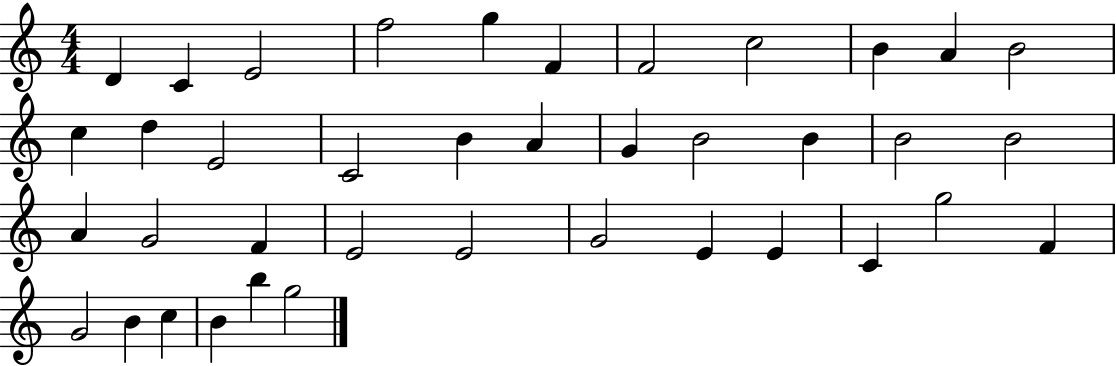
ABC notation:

X:1
T:
M:4/4
L:1/8
K:C
D2 C2 E4 | f4 g2 F2 | F4 c4 | B2 A2 B4 |
c2 d2 E4 | C4 B2 A2 | G2 B4 B2 | B4 B4 |
A2 G4 F2 | E4 E4 | G4 E2 E2 | C2 g4 F2 |
G4 B2 c2 | B2 b2 g4 |]